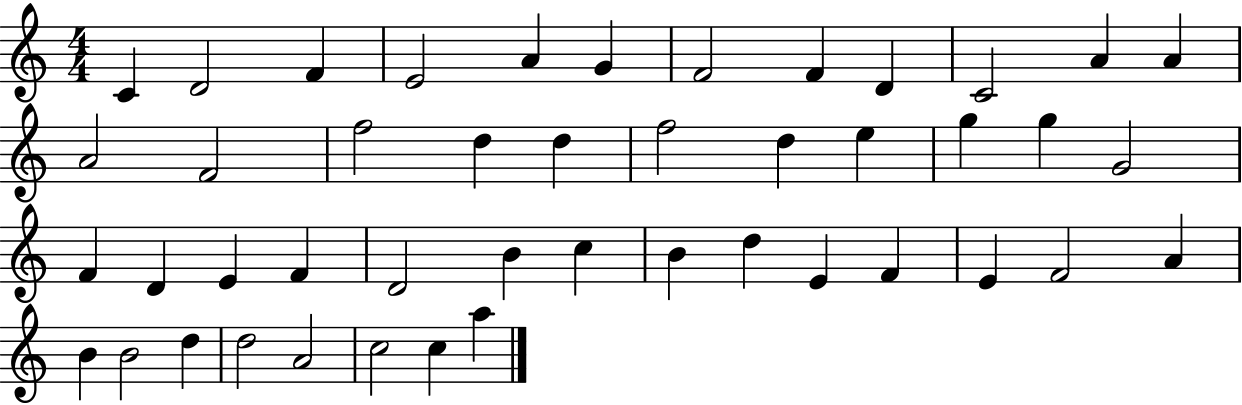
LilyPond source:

{
  \clef treble
  \numericTimeSignature
  \time 4/4
  \key c \major
  c'4 d'2 f'4 | e'2 a'4 g'4 | f'2 f'4 d'4 | c'2 a'4 a'4 | \break a'2 f'2 | f''2 d''4 d''4 | f''2 d''4 e''4 | g''4 g''4 g'2 | \break f'4 d'4 e'4 f'4 | d'2 b'4 c''4 | b'4 d''4 e'4 f'4 | e'4 f'2 a'4 | \break b'4 b'2 d''4 | d''2 a'2 | c''2 c''4 a''4 | \bar "|."
}